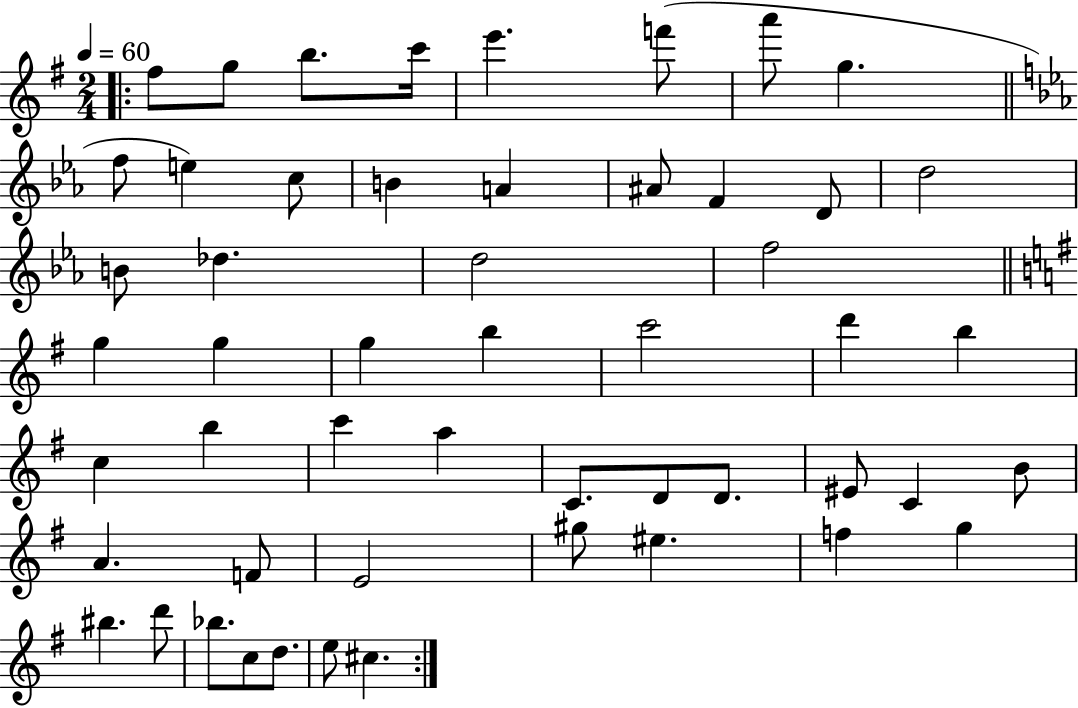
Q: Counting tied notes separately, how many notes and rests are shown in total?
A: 52